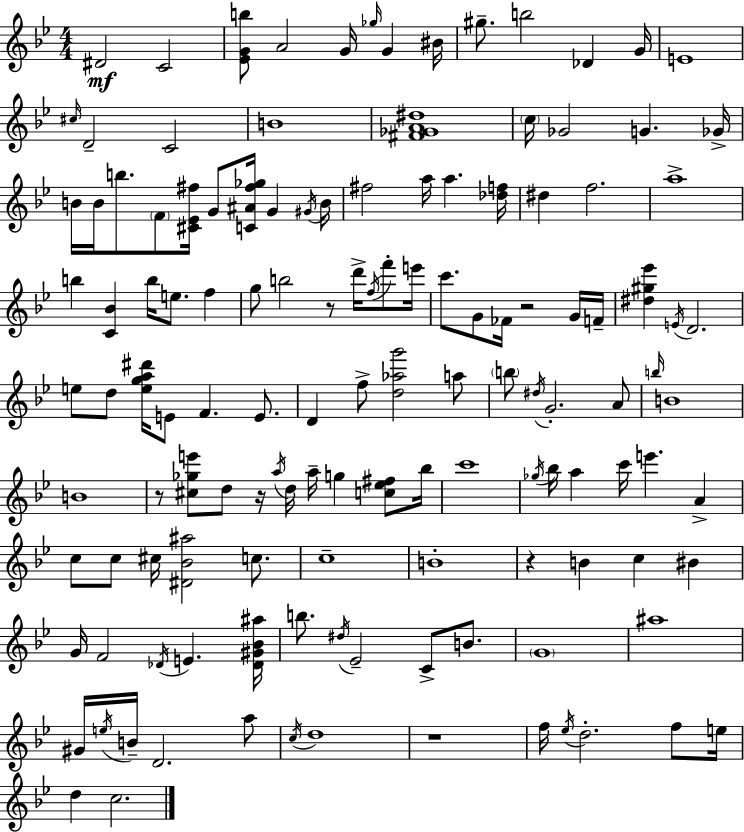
D#4/h C4/h [Eb4,G4,B5]/e A4/h G4/s {Gb5/s} G4/q B#4/s G#5/e. B5/h Db4/q G4/s E4/w {C#5/s} D4/h C4/h B4/w [F#4,Gb4,A4,D#5]/w C5/s Gb4/h G4/q. Gb4/s B4/s B4/s B5/e. F4/e [C#4,Eb4,F#5]/s G4/e [C4,A#4,F#5,Gb5]/s G4/q {G#4/s} B4/s F#5/h A5/s A5/q. [Db5,F5]/s D#5/q F5/h. A5/w B5/q [C4,Bb4]/q B5/s E5/e. F5/q G5/e B5/h R/e D6/s {F5/s} F6/e E6/s C6/e. G4/e Fb4/s R/h G4/s F4/s [D#5,G#5,Eb6]/q {E4/s} D4/h. E5/e D5/e [E5,G5,A5,D#6]/s E4/e F4/q. E4/e. D4/q F5/e [D5,Ab5,G6]/h A5/e B5/e {D#5/s} G4/h. A4/e {B5/s} B4/w B4/w R/e [C#5,Gb5,E6]/e D5/e R/s {A5/s} D5/s A5/s G5/q [C5,Eb5,F#5]/e Bb5/s C6/w {Gb5/s} Bb5/s A5/q C6/s E6/q. A4/q C5/e C5/e C#5/s [D#4,Bb4,A#5]/h C5/e. C5/w B4/w R/q B4/q C5/q B#4/q G4/s F4/h {Db4/s} E4/q. [Db4,G#4,Bb4,A#5]/s B5/e. {D#5/s} Eb4/h C4/e B4/e. G4/w A#5/w G#4/s {E5/s} B4/s D4/h. A5/e {C5/s} D5/w R/w F5/s {Eb5/s} D5/h. F5/e E5/s D5/q C5/h.